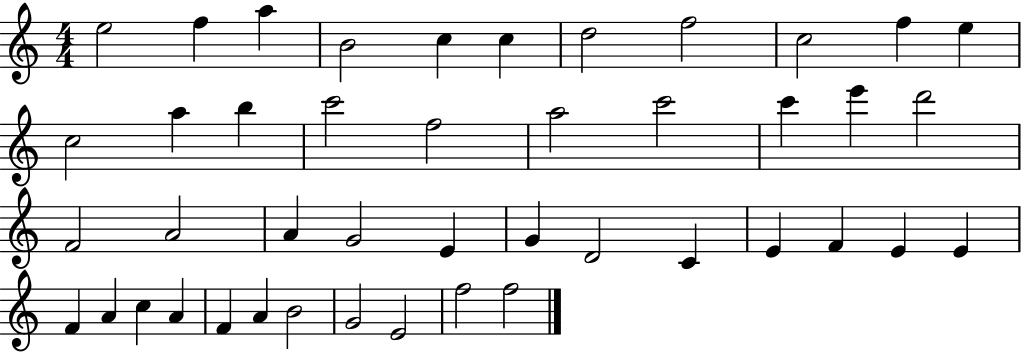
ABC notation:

X:1
T:
M:4/4
L:1/8
K:C
e4 f2 a2 | B4 c2 c2 | d4 f4 | c4 f2 e2 |
c4 a2 b2 | c'4 f4 | a4 c'4 | c'2 e'2 d'4 |
F4 A4 | A2 G4 E2 | G2 D4 C2 | E2 F2 E2 E2 |
F2 A2 c2 A2 | F2 A2 B4 | G4 E4 | f4 f4 |]